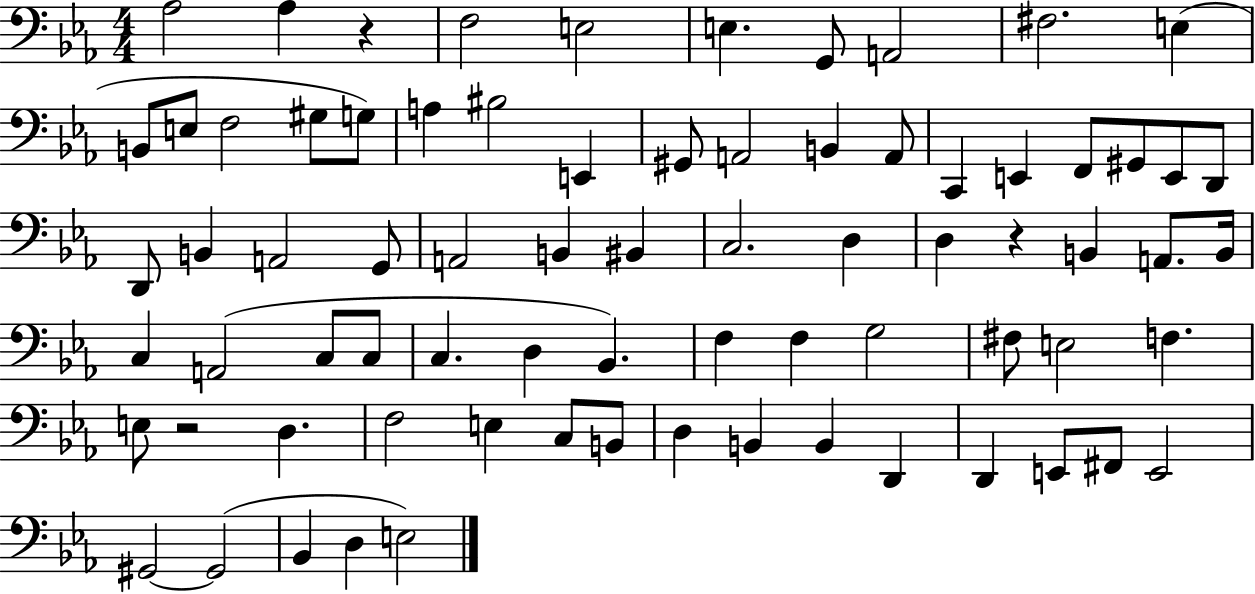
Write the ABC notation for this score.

X:1
T:
M:4/4
L:1/8
K:Eb clef=bass
A,4 A,2 z2 | F,4 =E,4 | =E,3 G,, =A,,4 | ^F,6 (=E,2 |
=B,, =E, F,4 ^G, =G,) | =A,2 ^B,4 =E,,2 | ^G,, =A,,4 =B,,2 =A,, | C,,2 =E,,2 F,, ^G,, =E,, D,, |
D,, =B,,2 =A,,4 G,, | =A,,4 =B,,2 ^B,,2 | C,6 D,2 | D,2 z2 =B,,2 =A,,3/2 =B,,/2 |
C,2 (=A,,4 C, C, | C,3 D,2 B,,3) | F,2 F,2 G,4 | ^F, =E,4 =F,3 |
=E, z4 D,3 | F,4 =E,2 C, =B,, | D,2 =B,,2 =B,,2 D,,2 | D,,2 =E,, ^F,, =E,,4 |
^G,,4- (^G,,4 | B,,2 D,2 =E,4) |]